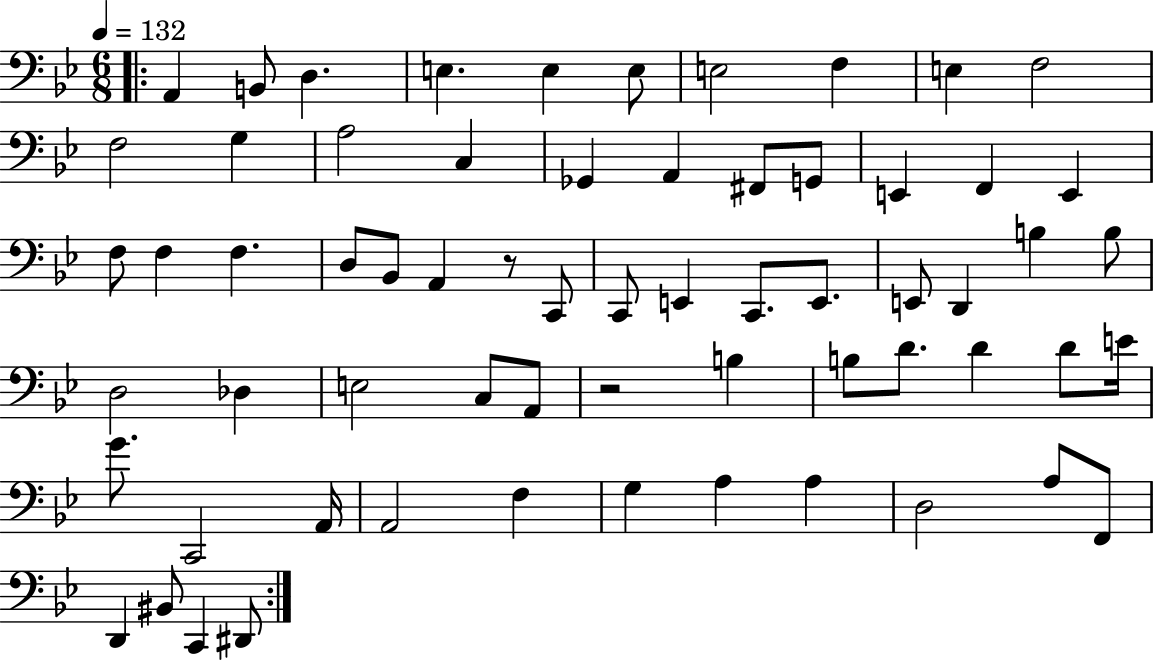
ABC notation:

X:1
T:
M:6/8
L:1/8
Q:1/4=132
K:Bb clef=bass
|: A,,2 =B,, D,3 | =E,3 =E,2 =E, | =E,4 F,2 | =E,2 F,4 |
F,4 G,2 | A,4 C,2 | _G,,2 A,,2 ^F,, =G,, | =E,,2 F,,2 =E,,2 |
F, F,2 F,3 | D, B,, A,,2 z C,, | C,, =E,,2 C,,3/2 =E,,3/2 | =E,, D,,2 =B,2 =B, |
D,4 _D,2 | =E,4 C, A,, | z4 =B,2 | =B, D3/2 D2 D =E/2 |
G3/2 C,,4 A,,/2 | A,,4 F,2 | G,2 A,2 A,2 | D,4 A, F,, |
D,,2 ^B,, C,,2 ^D,, :|